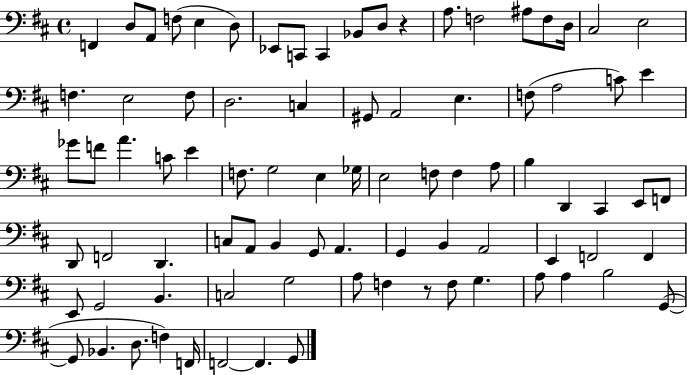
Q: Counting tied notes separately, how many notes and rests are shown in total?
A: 85